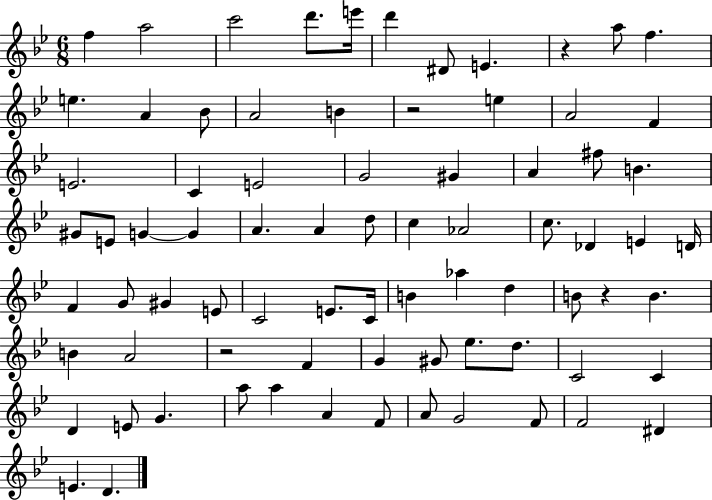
F5/q A5/h C6/h D6/e. E6/s D6/q D#4/e E4/q. R/q A5/e F5/q. E5/q. A4/q Bb4/e A4/h B4/q R/h E5/q A4/h F4/q E4/h. C4/q E4/h G4/h G#4/q A4/q F#5/e B4/q. G#4/e E4/e G4/q G4/q A4/q. A4/q D5/e C5/q Ab4/h C5/e. Db4/q E4/q D4/s F4/q G4/e G#4/q E4/e C4/h E4/e. C4/s B4/q Ab5/q D5/q B4/e R/q B4/q. B4/q A4/h R/h F4/q G4/q G#4/e Eb5/e. D5/e. C4/h C4/q D4/q E4/e G4/q. A5/e A5/q A4/q F4/e A4/e G4/h F4/e F4/h D#4/q E4/q. D4/q.